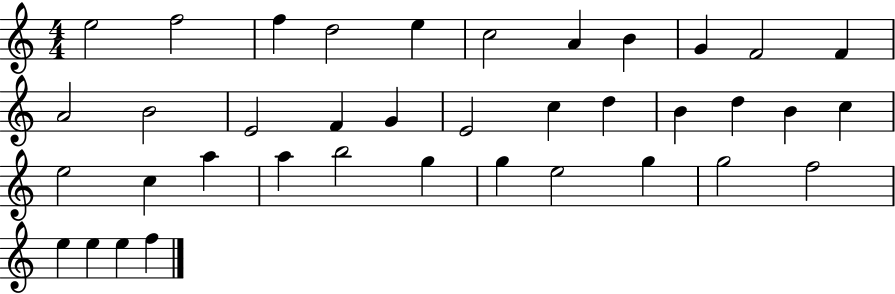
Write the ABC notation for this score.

X:1
T:
M:4/4
L:1/8
K:C
e4 f4 | f2 d4 e2 | c4 A2 B2 | G2 F4 F2 |
A4 B4 | E4 F2 G2 | E4 c2 d2 | B2 d2 B2 c2 |
e4 c2 a2 | a2 b4 g2 | g2 e4 g2 | g4 f4 |
e2 e2 e2 f2 |]